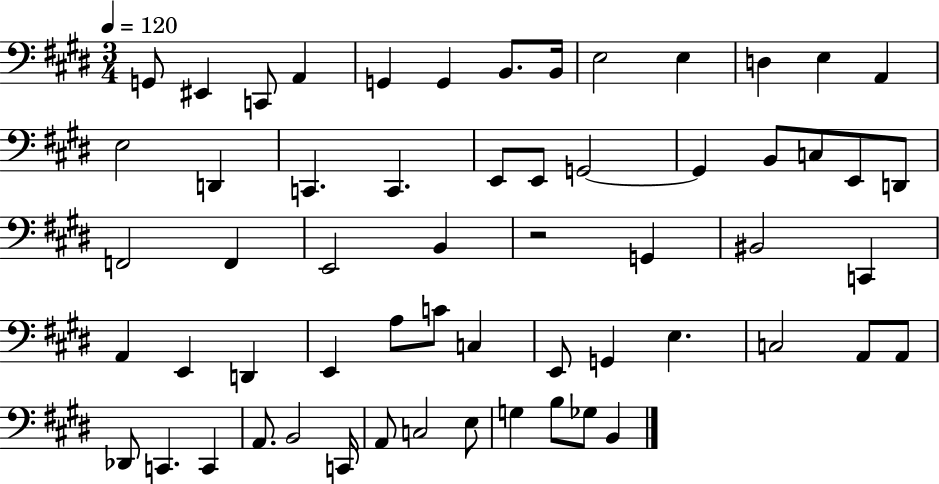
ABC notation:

X:1
T:
M:3/4
L:1/8
Q:1/4=120
K:E clef=bass
=G,, ^E,,2 =C,, A,,2 | =G,,2 =G,,2 B,,3/2 B,,/2 | E,4 E,2 | =D,2 E,2 A,,2 |
E,4 =D,,2 | =C,,3 =C,,3 | E,, E,, =G,,4- | =G,,2 B,, =C, E,, =D,, |
=F,,4 =F,,2 | E,,4 B,,2 | z4 =G,,2 | ^B,,4 =C,,2 |
A,,2 E,,2 =D,,2 | E,,2 A, =C =C,2 | E,, =G,,2 E,3 | =C,4 A,, A,, |
_D,, =C,,3 =C,,2 | A,,3/2 B,,4 =C,,/2 | A,, =C,4 E, | =G,2 B, _G, B,,2 |]